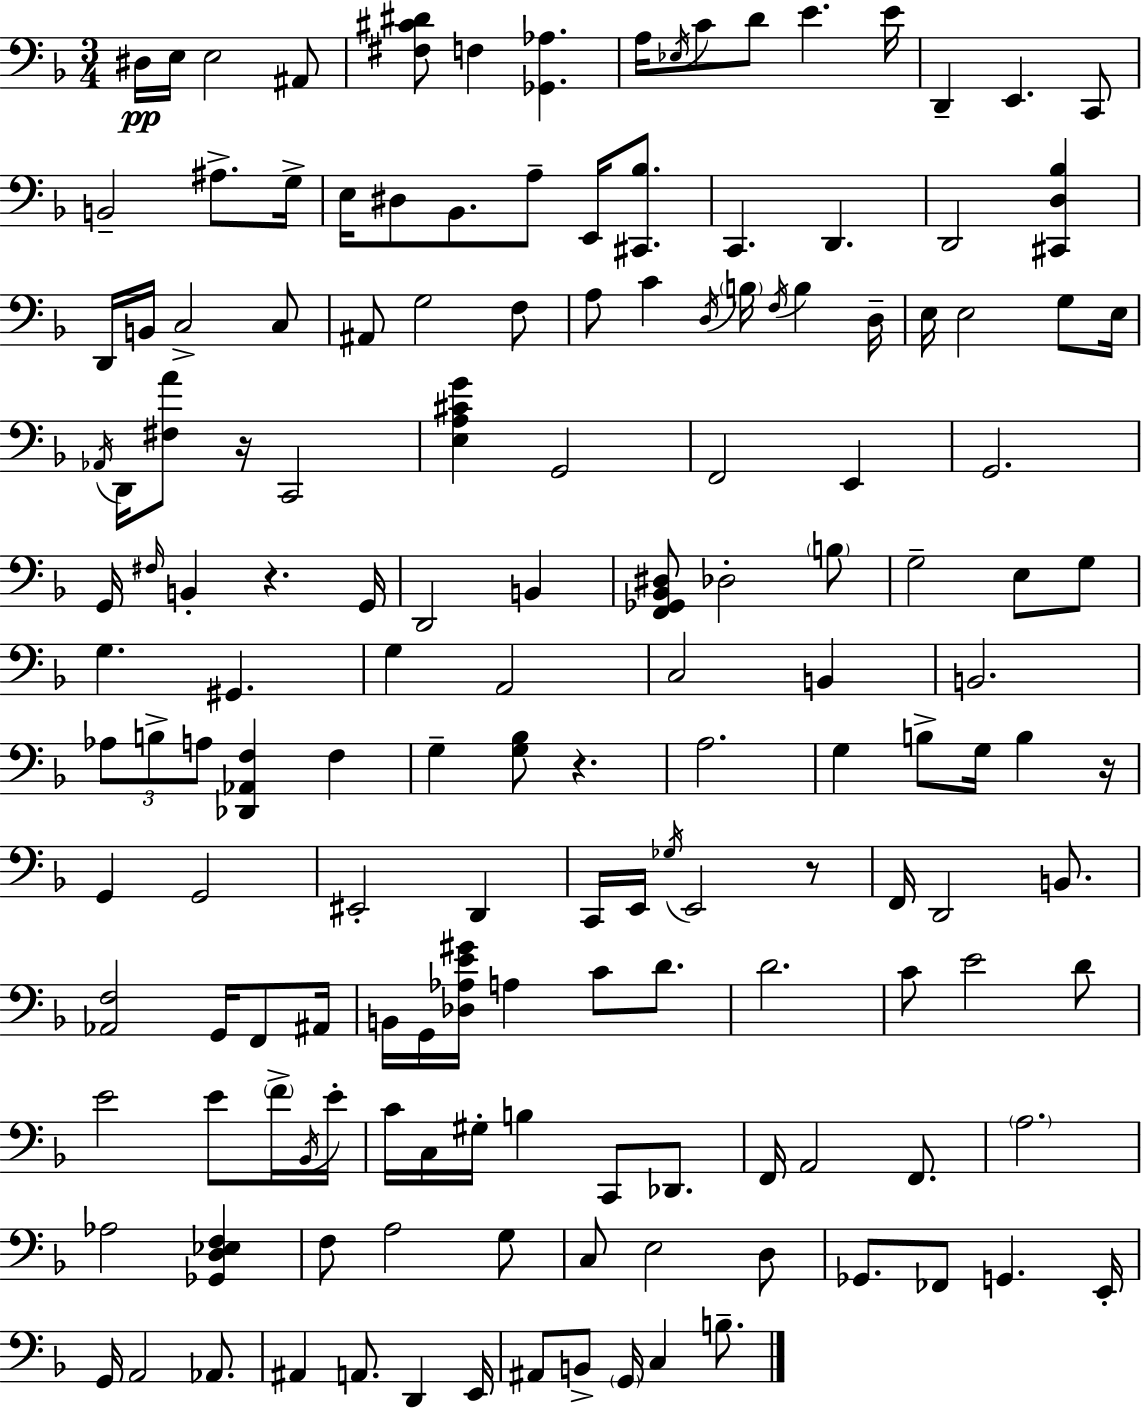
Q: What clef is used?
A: bass